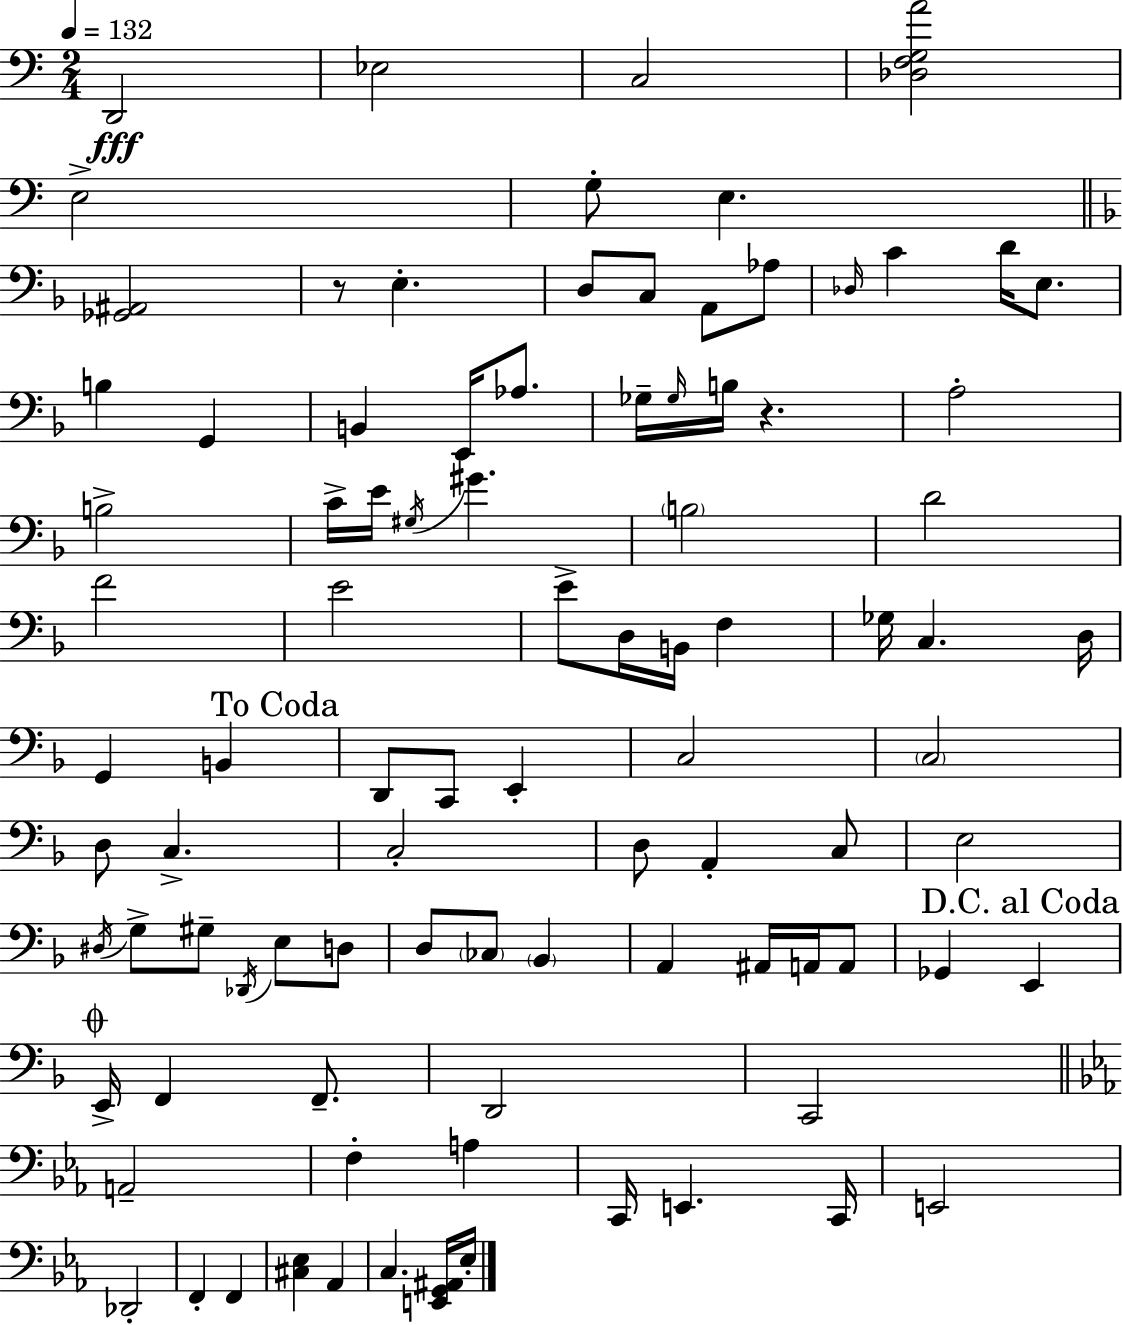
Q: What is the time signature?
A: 2/4